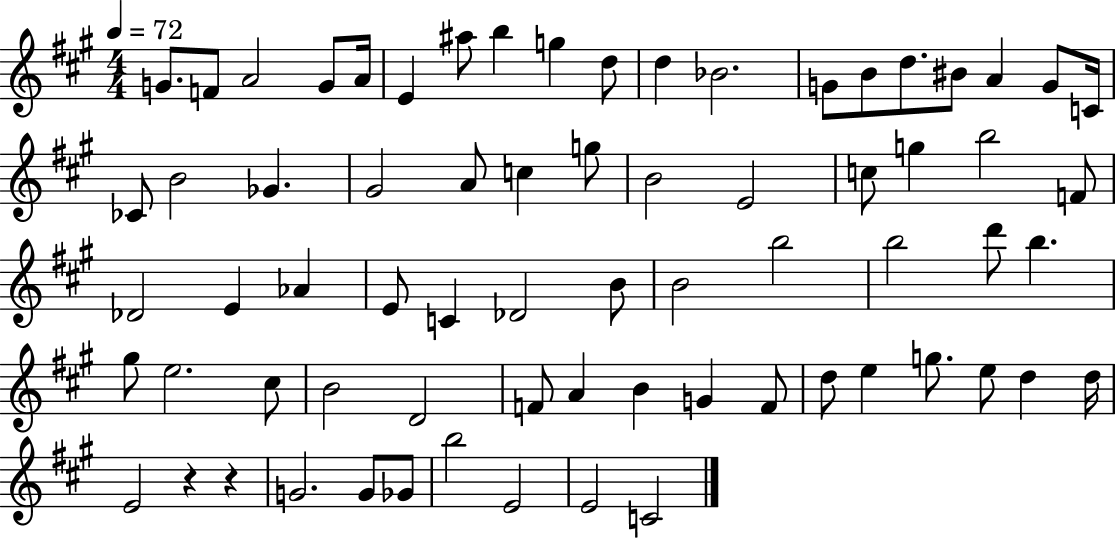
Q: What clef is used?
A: treble